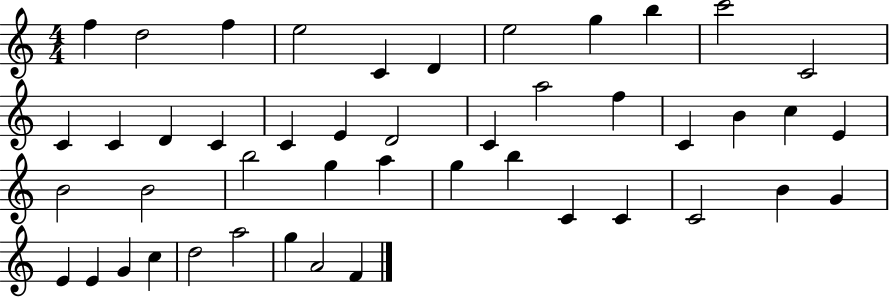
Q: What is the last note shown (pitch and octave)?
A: F4